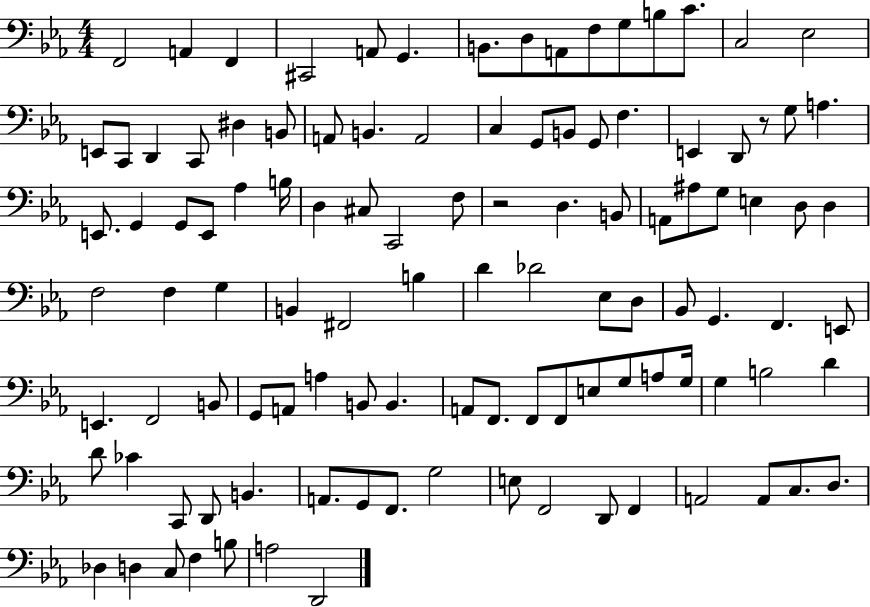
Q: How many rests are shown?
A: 2